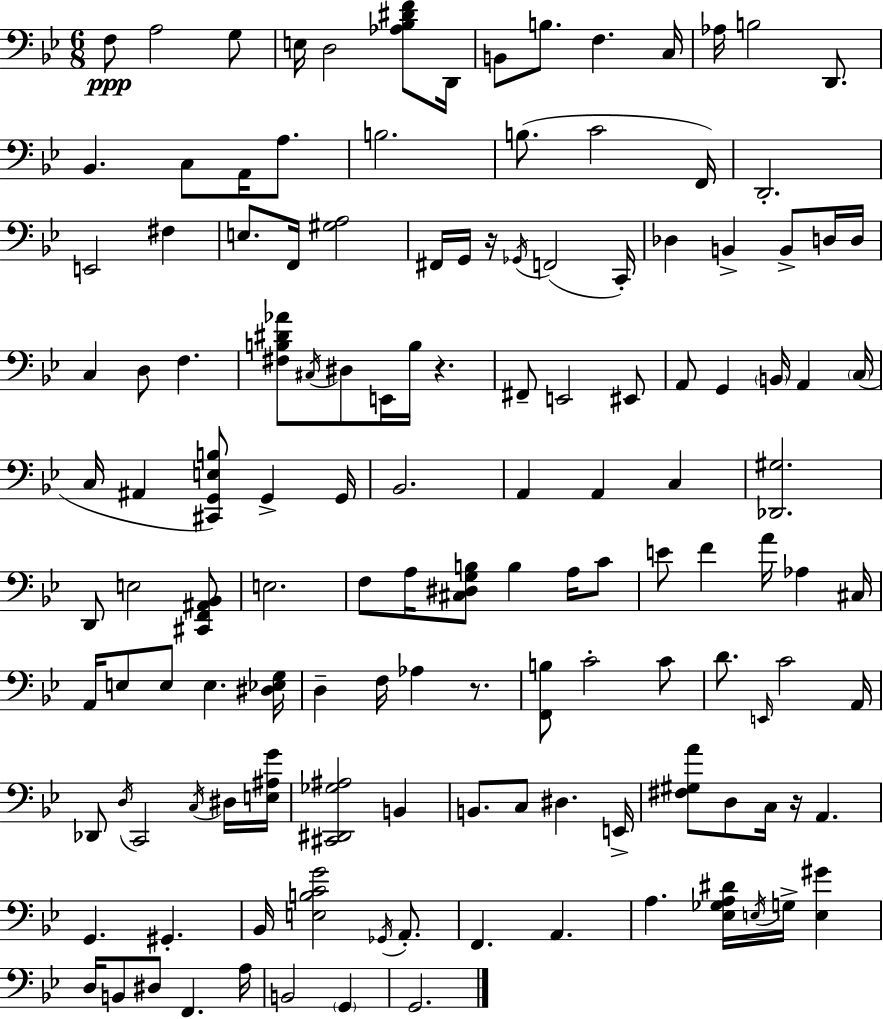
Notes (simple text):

F3/e A3/h G3/e E3/s D3/h [Ab3,Bb3,D#4,F4]/e D2/s B2/e B3/e. F3/q. C3/s Ab3/s B3/h D2/e. Bb2/q. C3/e A2/s A3/e. B3/h. B3/e. C4/h F2/s D2/h. E2/h F#3/q E3/e. F2/s [G#3,A3]/h F#2/s G2/s R/s {Gb2/s} F2/h C2/s Db3/q B2/q B2/e D3/s D3/s C3/q D3/e F3/q. [F#3,B3,D#4,Ab4]/e {C#3/s} D#3/e E2/s B3/s R/q. F#2/e E2/h E#2/e A2/e G2/q B2/s A2/q C3/s C3/s A#2/q [C#2,G2,E3,B3]/e G2/q G2/s Bb2/h. A2/q A2/q C3/q [Db2,G#3]/h. D2/e E3/h [C#2,F2,A#2,Bb2]/e E3/h. F3/e A3/s [C#3,D#3,G3,B3]/e B3/q A3/s C4/e E4/e F4/q A4/s Ab3/q C#3/s A2/s E3/e E3/e E3/q. [D#3,Eb3,G3]/s D3/q F3/s Ab3/q R/e. [F2,B3]/e C4/h C4/e D4/e. {E2/s} C4/h A2/s Db2/e {D3/s} C2/h {C3/s} D#3/s [E3,A#3,G4]/s [C#2,D#2,Gb3,A#3]/h B2/q B2/e. C3/e D#3/q. E2/s [F#3,G#3,A4]/e D3/e C3/s R/s A2/q. G2/q. G#2/q. Bb2/s [E3,B3,C4,G4]/h {Gb2/s} A2/e. F2/q. A2/q. A3/q. [Eb3,Gb3,A3,D#4]/s {E3/s} G3/s [E3,G#4]/q D3/s B2/e D#3/e F2/q. A3/s B2/h G2/q G2/h.